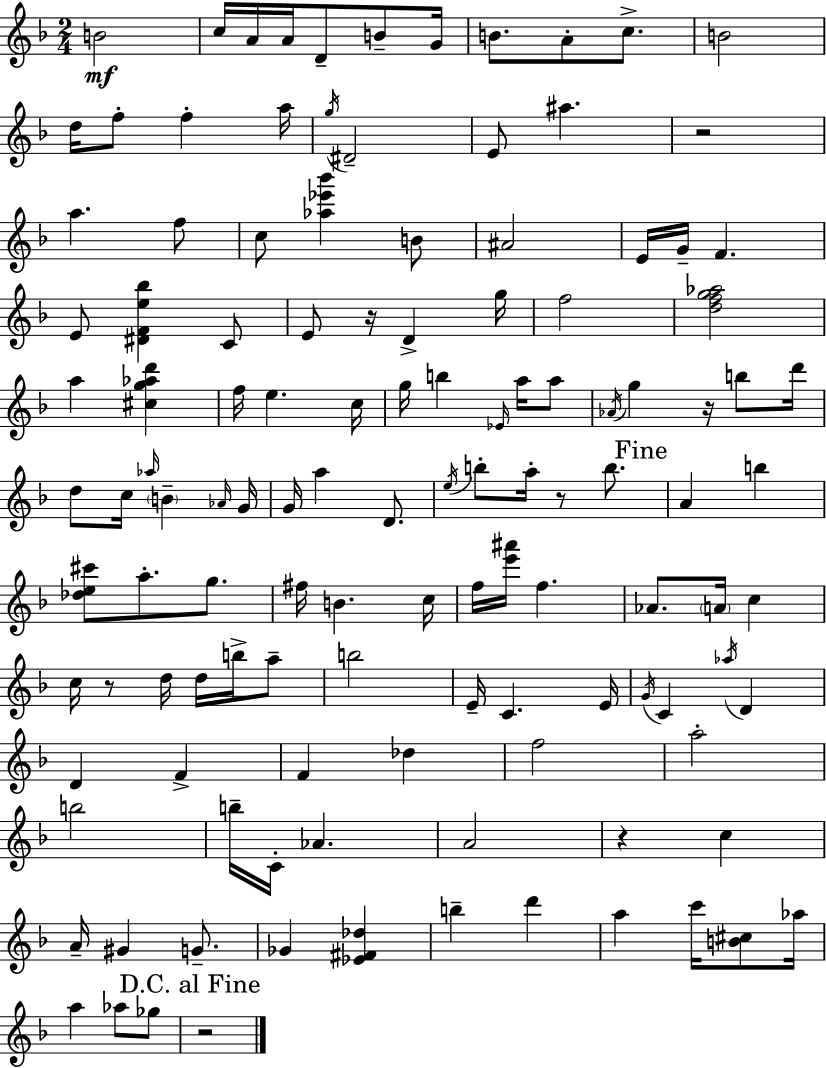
{
  \clef treble
  \numericTimeSignature
  \time 2/4
  \key d \minor
  b'2\mf | c''16 a'16 a'16 d'8-- b'8-- g'16 | b'8. a'8-. c''8.-> | b'2 | \break d''16 f''8-. f''4-. a''16 | \acciaccatura { g''16 } dis'2-- | e'8 ais''4. | r2 | \break a''4. f''8 | c''8 <aes'' ees''' bes'''>4 b'8 | ais'2 | e'16 g'16-- f'4. | \break e'8 <dis' f' e'' bes''>4 c'8 | e'8 r16 d'4-> g''16 | f''2 | <d'' f'' g'' aes''>2 | \break a''4 <cis'' g'' aes'' d'''>4 | f''16 e''4. c''16 | g''16 b''4 \grace { ees'16 } a''16 a''8 | \acciaccatura { aes'16 } g''4 r16 b''8 d'''16 | \break d''8 c''16 \grace { aes''16 } \parenthesize b'4-- \grace { aes'16 } g'16 | g'16 a''4 d'8. | \acciaccatura { e''16 } b''8-. a''16-. r8 b''8. | \once \override Score.RehearsalMark.break-visibility = #begin-of-line-invisible \once \override Score.RehearsalMark.self-alignment-X = #RIGHT \mark "Fine" a'4 b''4 | \break <des'' e'' cis'''>8 a''8.-. g''8. | fis''16 b'4. c''16 | f''16 <e''' ais'''>16 f''4. | aes'8. \parenthesize a'16 c''4 | \break c''16 r8 d''16 d''16 b''16-> a''8-- | b''2 | e'16-- c'4. e'16 | \acciaccatura { g'16 } c'4 \acciaccatura { aes''16 } d'4 | \break d'4 f'4-> | f'4 des''4 | f''2 | a''2-. | \break b''2 | b''16-- c'16-. aes'4. | a'2 | r4 c''4 | \break a'16-- gis'4 g'8.-- | ges'4 <ees' fis' des''>4 | b''4-- d'''4 | a''4 c'''16 <b' cis''>8 aes''16 | \break a''4 aes''8 ges''8 | r2 | \once \override Score.RehearsalMark.break-visibility = #begin-of-line-invisible \once \override Score.RehearsalMark.self-alignment-X = #RIGHT \mark "D.C. al Fine" \bar "|."
}